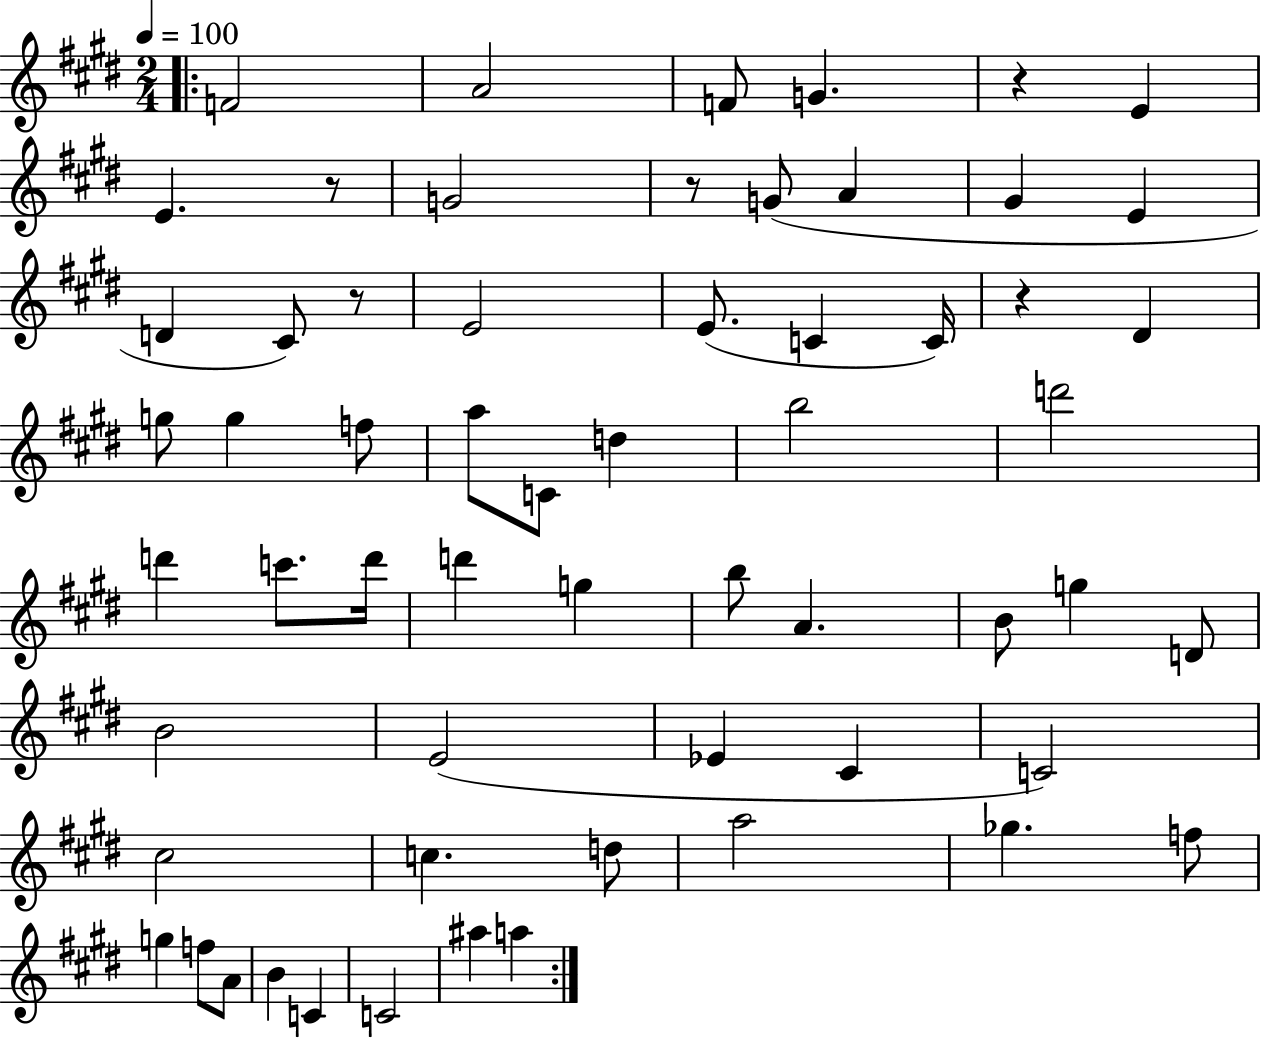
{
  \clef treble
  \numericTimeSignature
  \time 2/4
  \key e \major
  \tempo 4 = 100
  \repeat volta 2 { \bar ".|:" f'2 | a'2 | f'8 g'4. | r4 e'4 | \break e'4. r8 | g'2 | r8 g'8( a'4 | gis'4 e'4 | \break d'4 cis'8) r8 | e'2 | e'8.( c'4 c'16) | r4 dis'4 | \break g''8 g''4 f''8 | a''8 c'8 d''4 | b''2 | d'''2 | \break d'''4 c'''8. d'''16 | d'''4 g''4 | b''8 a'4. | b'8 g''4 d'8 | \break b'2 | e'2( | ees'4 cis'4 | c'2) | \break cis''2 | c''4. d''8 | a''2 | ges''4. f''8 | \break g''4 f''8 a'8 | b'4 c'4 | c'2 | ais''4 a''4 | \break }
}